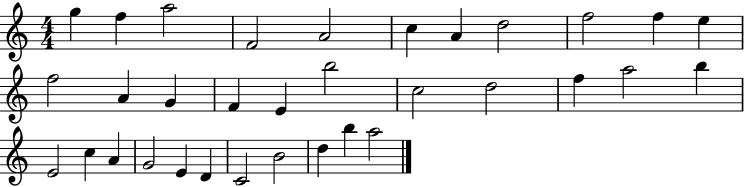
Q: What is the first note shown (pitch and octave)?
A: G5